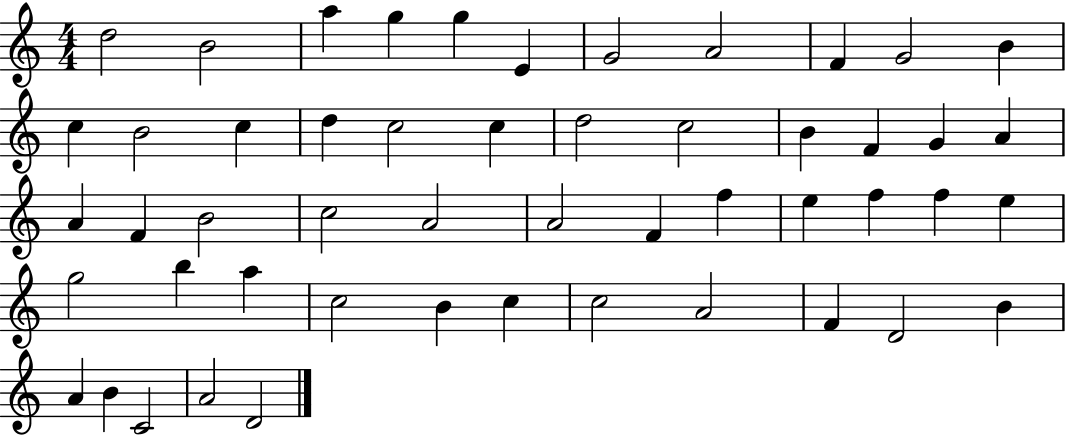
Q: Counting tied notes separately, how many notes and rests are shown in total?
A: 51